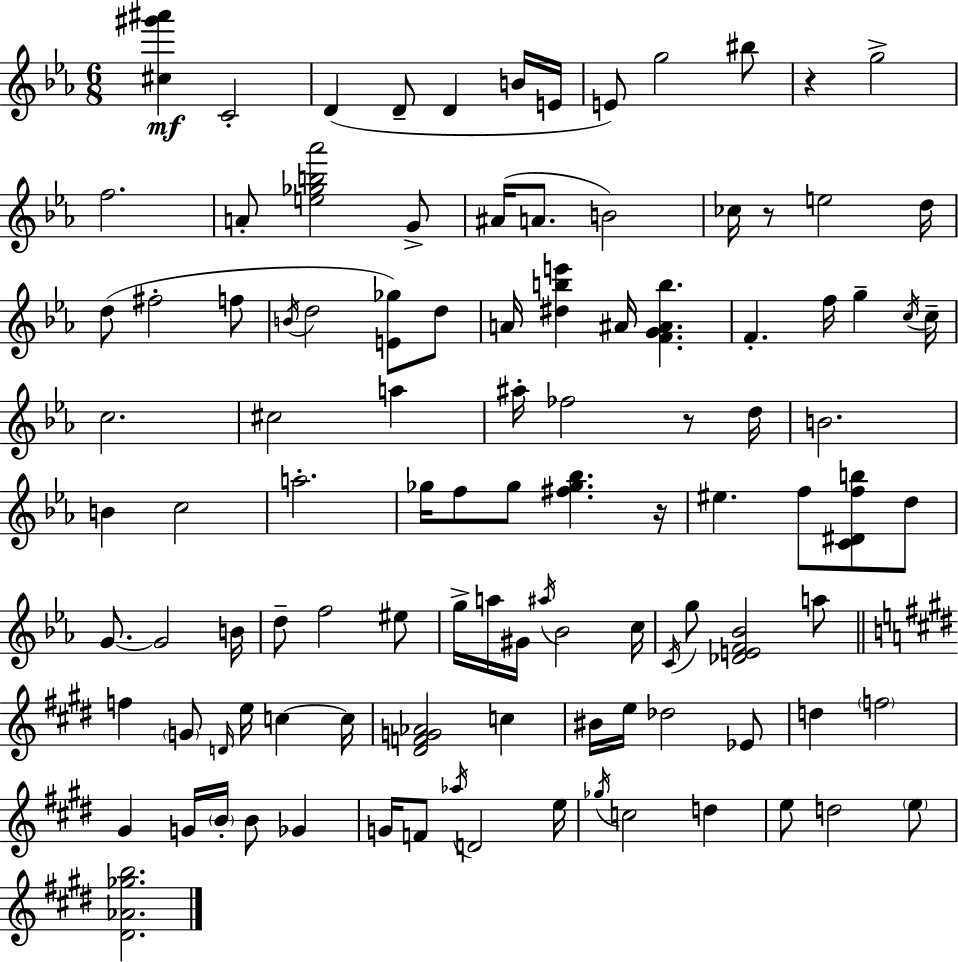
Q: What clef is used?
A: treble